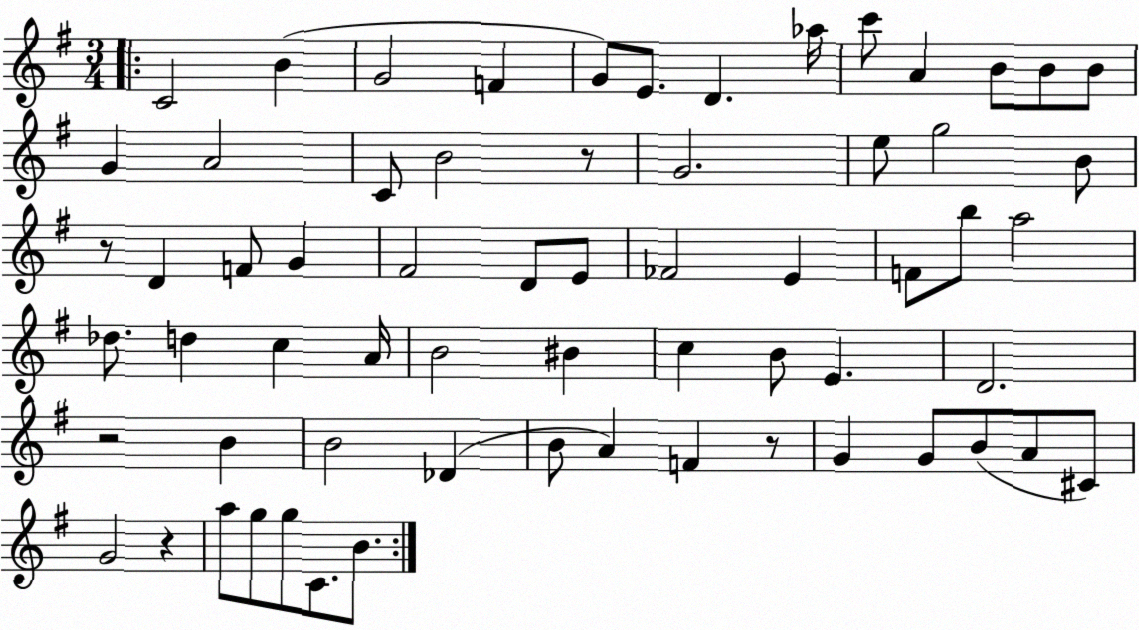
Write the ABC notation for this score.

X:1
T:
M:3/4
L:1/8
K:G
|: C4 (B2 | G4 =F2 | G) E3/2 D3 _a/2 | c' A2 B B B |
G2 A4 | C B4 z | G6 | e g4 B |
z D2 =F G2 | F4 D E | _F4 E2 | =F b a4 |
_d3/2 =d2 c2 A/2 | B4 ^B2 | c2 B E3 | D6 |
z4 B2 | B4 (_D2 | B A2) =F2 z | G2 G (B A ^C) |
G4 z2 | a g g C3/2 B3/2 :|